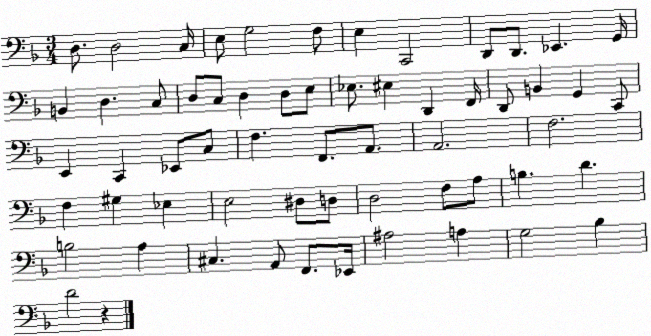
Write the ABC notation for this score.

X:1
T:
M:3/4
L:1/8
K:F clef=bass
D,3/2 D,4 C,/2 | E, G,4 F, | E,2 C,,4 | D,, D,,3/2 _E,,3 G,,/2 |
=B,,2 D,3 C, | D, C, D,2 D, E, | _E,3/2 ^E,2 D,,2 F,,/2 | D,, =B,,2 G,,2 C,, |
E,,2 C,,2 _E,, C, | F,3 F,,3/2 A,,3/2 | A,,6 | F,6 |
F,2 ^G,2 _E,2 | E,4 ^D, =D, | D,4 F, A, | =B,3 D3 |
=B,4 A,2 | ^C,3 A,, F,,3/2 _E,,/2 | ^A,4 =A,2 | G,4 B,2 |
D4 z2 |]